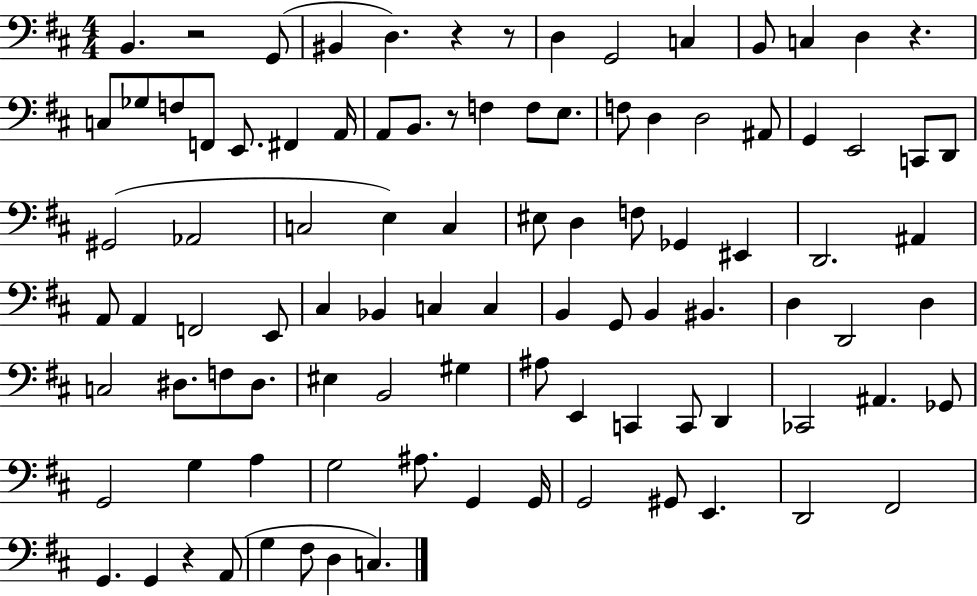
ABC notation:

X:1
T:
M:4/4
L:1/8
K:D clef=bass
B,,3 z4 (G,, | ^B,,2 D,3) z2 z | D,2 G,,4 =C,2 | B,, =C,2 D,2 z3 |
=C, _G, =F, =F,, E,,3/2 ^F,,2 A,,/2 | A,, B,,3/2 z =F,2 =F, E,3/2 | =F, D,2 D,4 ^A,, | G,,2 E,,4 =C,, D,, |
(^G,,4 _A,,4 | =C,4 E,2) =C,2 | ^E, D,2 =F, _G,,2 ^E,,2 | D,,6 ^A,,2 |
A,, A,,2 =F,,4 E,, | C,2 _B,,2 =C,2 =C,2 | B,,2 G,, B,,2 ^B,,3 | D,2 D,,4 D,2 |
=C,4 ^D,3/2 =F, ^D,3/2 | ^E,2 B,,4 ^G,2 | ^A, E,,2 =C,,2 =C,, D,,2 | _C,,4 ^A,,3 _G,, |
G,,4 G,2 A,2 | G,4 ^A,3/2 G,,2 G,,/2 | G,,4 ^G,, E,,3 | D,,4 F,,4 |
G,,3 G,,2 z2 (A,, | G,2 F, D,2 =C,3) |]